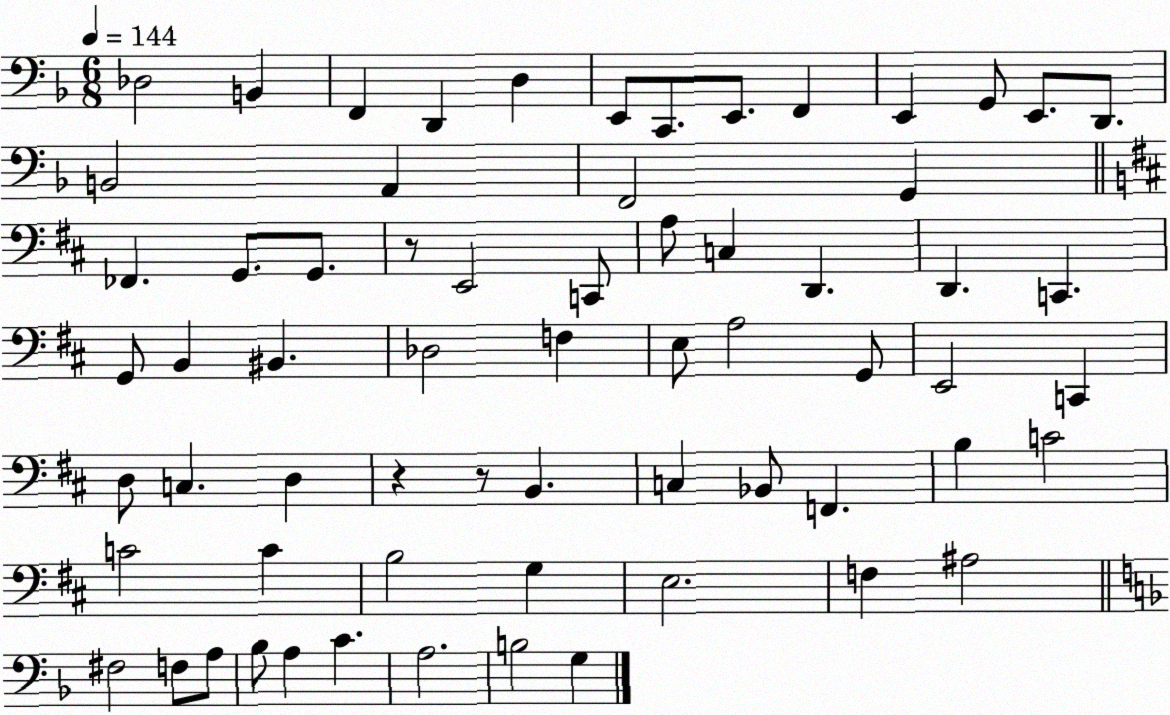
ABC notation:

X:1
T:
M:6/8
L:1/8
Q:1/4=144
K:F clef=bass
_D,4 =B,,2 | F,,2 D,,2 D,2 | E,, C,,3/2 E,,3/2 F,,2 | E,,2 G,, E,,3/2 D,,3/2 |
=B,,4 A,,2 | F,,4 G,,2 ||
K:Bm clef=bass
_F,,3 G,,3/2 G,,3/2 | z E,,4 =C,, | A, =C,2 D,,3 | D,,3 =C,,3 |
G,, B,,2 ^B,,3 | _D,4 =F,2 | E, A,4 G,, | E,,4 =C,,2 |
D, =C,3 D,2 | z2 z B,,3 | =C,2 _B,, =F,,3 | B,2 =C4 |
=C4 =C2 | B,4 G,2 | E,6 | =F,2 ^A,4 ||
K:Dm clef=bass
^F,4 =F, A, | B, A,2 C3 | A,6 | =B,4 G,2 |]